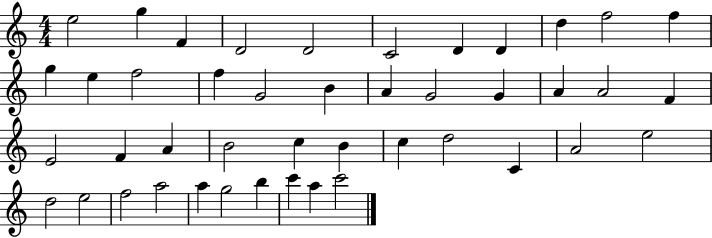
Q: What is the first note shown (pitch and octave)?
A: E5